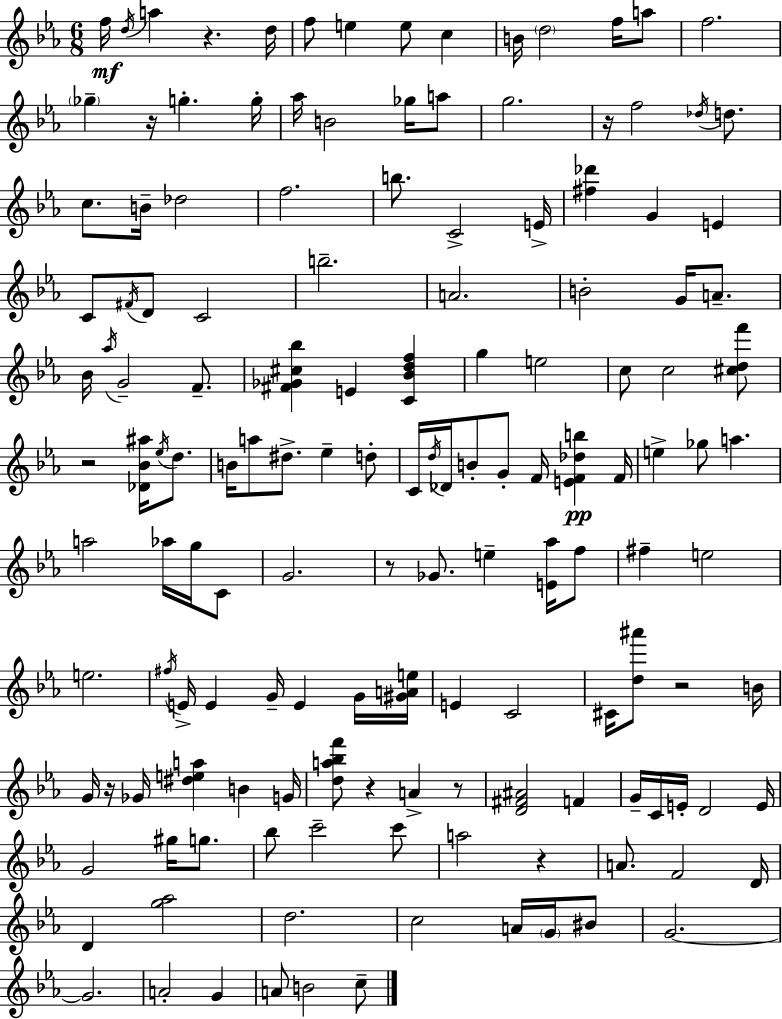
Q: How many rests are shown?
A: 10